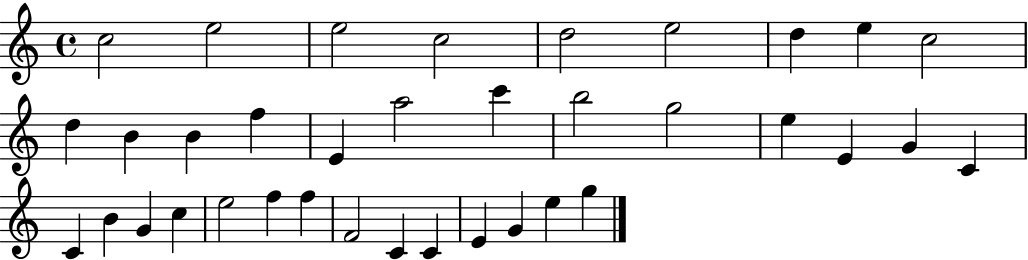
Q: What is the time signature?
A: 4/4